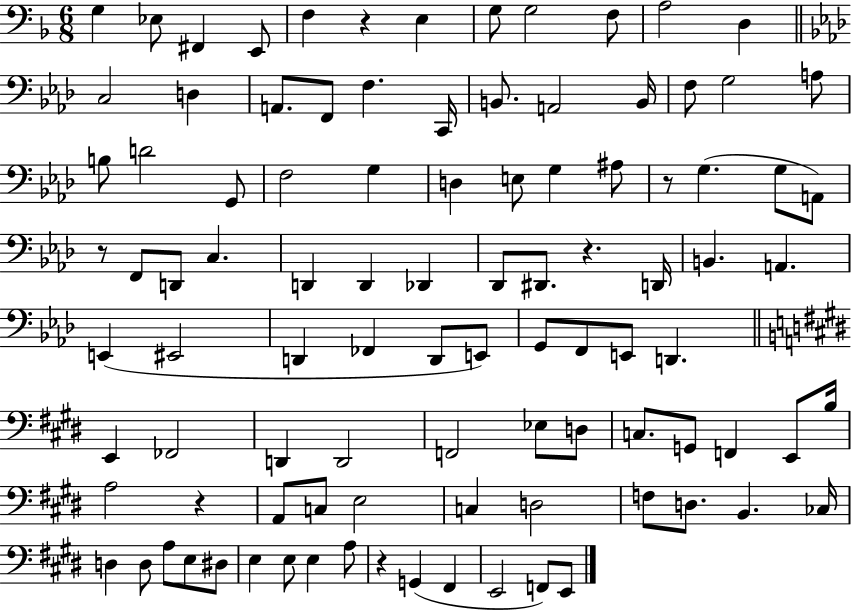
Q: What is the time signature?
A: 6/8